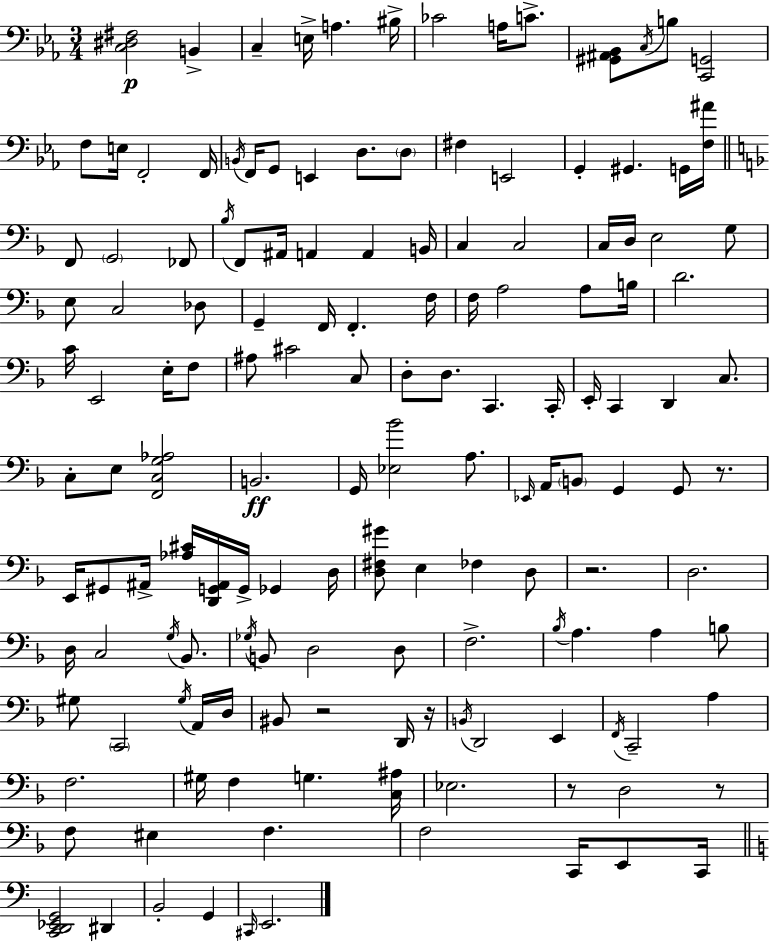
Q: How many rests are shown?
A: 6